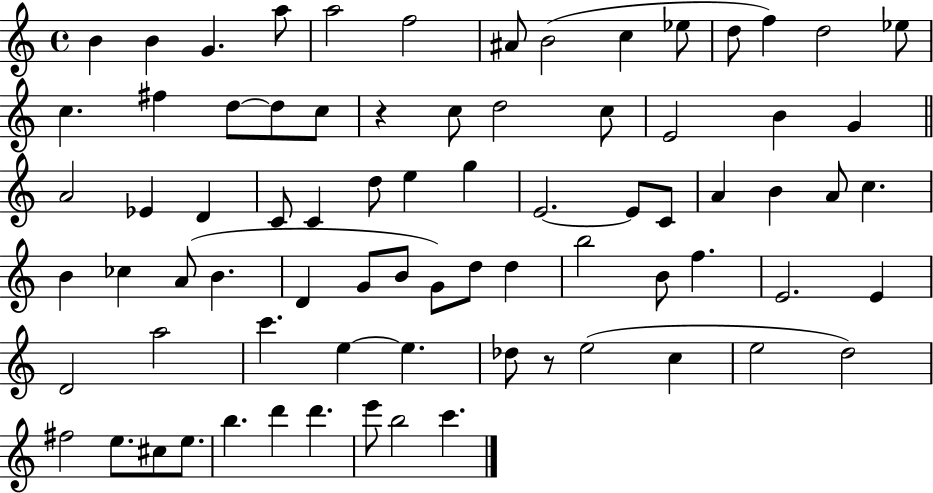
X:1
T:
M:C
L:1/8
K:C
B2 B2 G3 a | a4 f4 | ^A (B4 c2 _e | d f2) d4 _e |
c3 ^f2 d- d c | z2 c d4 c | E4 B2 G2 ||
K:C
A4 _E2 D2 | C C2 d e2 g2 | E6- E C | A2 B2 A c3 |
B2 _c2 (A B3 | D2 G B G) d d2 | b4 B f3 | E6 E2 |
D4 a4 | c'3 e2- e3 | _d z (e4 c2 | e4 d4) |
^f4 e3/2 ^c e3/2 | b3 d'2 d'3 | e' b4 c'3 |]